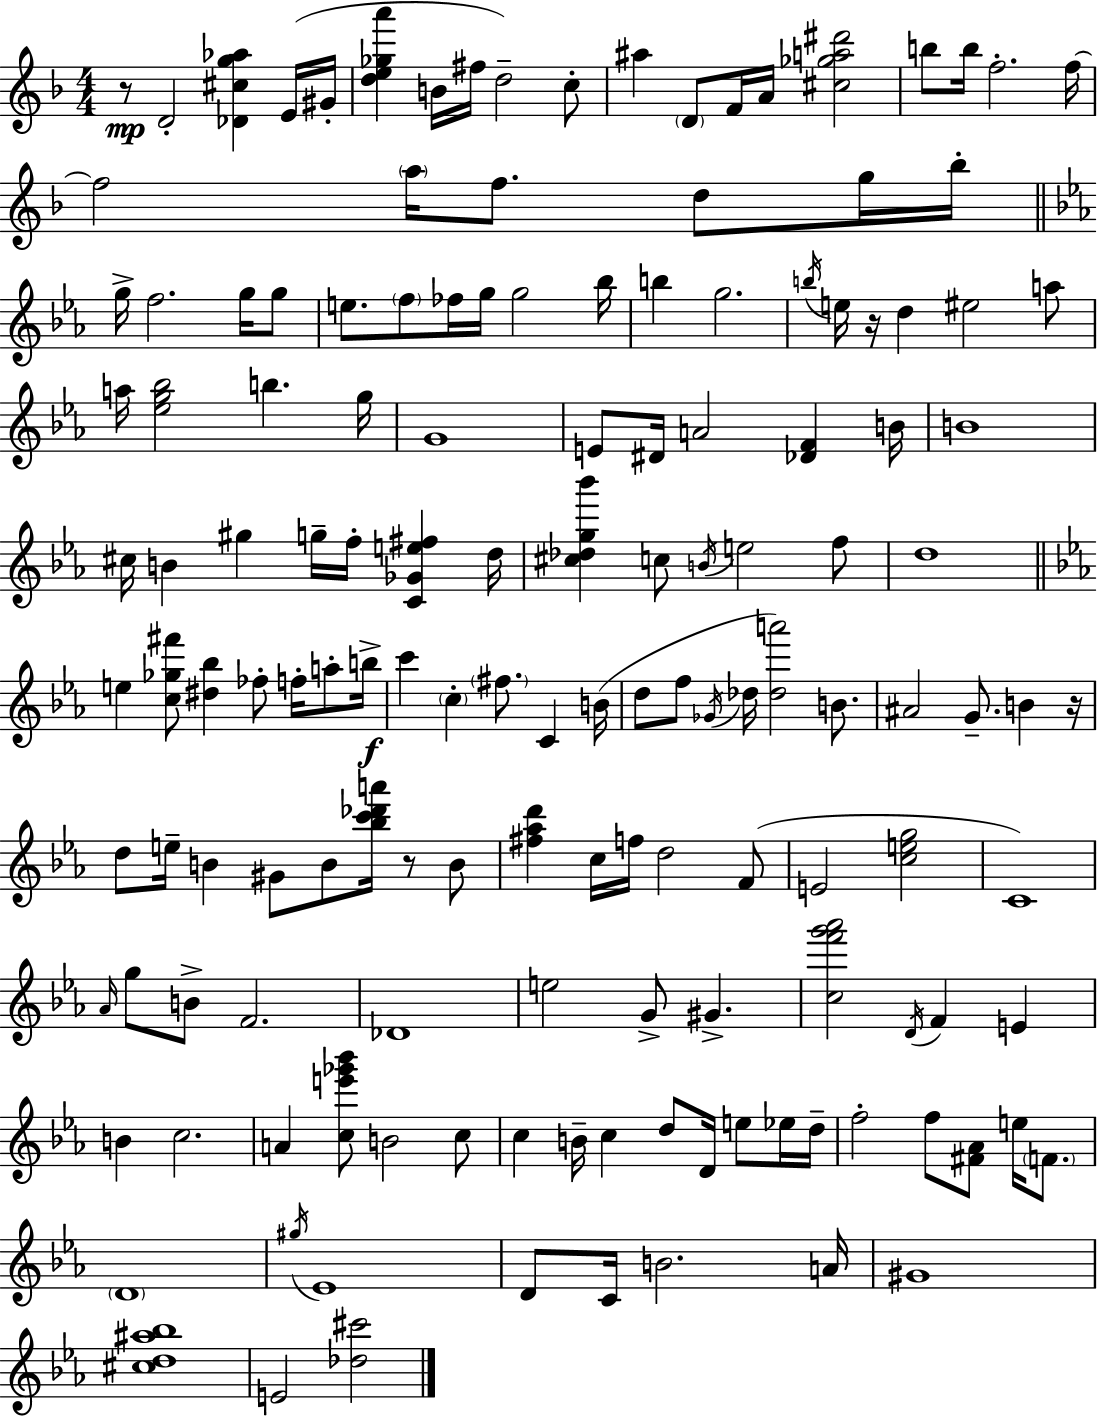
R/e D4/h [Db4,C#5,G5,Ab5]/q E4/s G#4/s [D5,E5,Gb5,A6]/q B4/s F#5/s D5/h C5/e A#5/q D4/e F4/s A4/s [C#5,Gb5,A5,D#6]/h B5/e B5/s F5/h. F5/s F5/h A5/s F5/e. D5/e G5/s Bb5/s G5/s F5/h. G5/s G5/e E5/e. F5/e Fb5/s G5/s G5/h Bb5/s B5/q G5/h. {B5/s} E5/s R/s D5/q E#5/h A5/e A5/s [Eb5,G5,Bb5]/h B5/q. G5/s G4/w E4/e D#4/s A4/h [Db4,F4]/q B4/s B4/w C#5/s B4/q G#5/q G5/s F5/s [C4,Gb4,E5,F#5]/q D5/s [C#5,Db5,G5,Bb6]/q C5/e {B4/s} E5/h F5/e D5/w E5/q [C5,Gb5,F#6]/e [D#5,Bb5]/q Fb5/e F5/s A5/e B5/s C6/q C5/q F#5/e. C4/q B4/s D5/e F5/e {Gb4/s} Db5/s [Db5,A6]/h B4/e. A#4/h G4/e. B4/q R/s D5/e E5/s B4/q G#4/e B4/e [Bb5,C6,Db6,A6]/s R/e B4/e [F#5,Ab5,D6]/q C5/s F5/s D5/h F4/e E4/h [C5,E5,G5]/h C4/w {Ab4/s} G5/e B4/e F4/h. Db4/w E5/h G4/e G#4/q. [C5,F6,G6,Ab6]/h {D4/s} F4/q E4/q B4/q C5/h. A4/q [C5,E6,Gb6,Bb6]/e B4/h C5/e C5/q B4/s C5/q D5/e D4/s E5/e Eb5/s D5/s F5/h F5/e [F#4,Ab4]/e E5/s F4/e. D4/w {G#5/s} Eb4/w D4/e C4/s B4/h. A4/s G#4/w [C#5,D5,A#5,Bb5]/w E4/h [Db5,C#6]/h